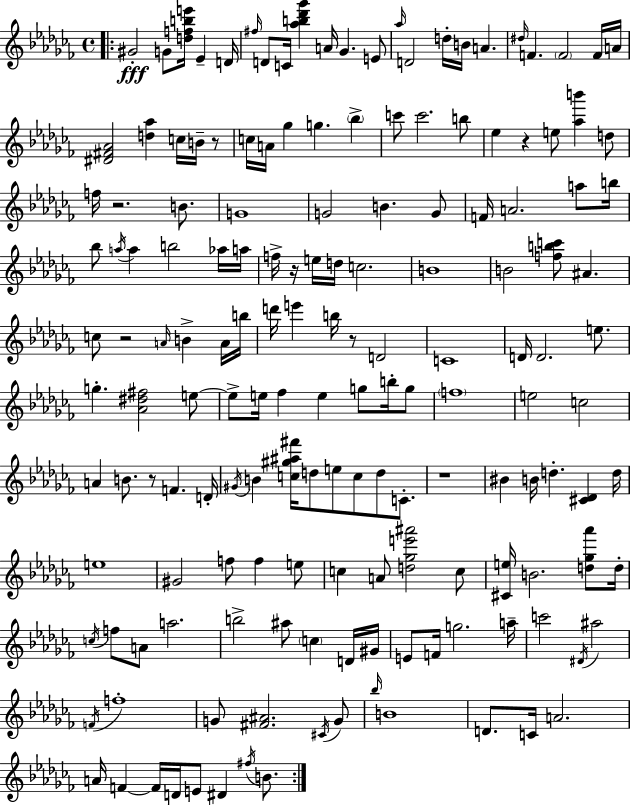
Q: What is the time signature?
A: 4/4